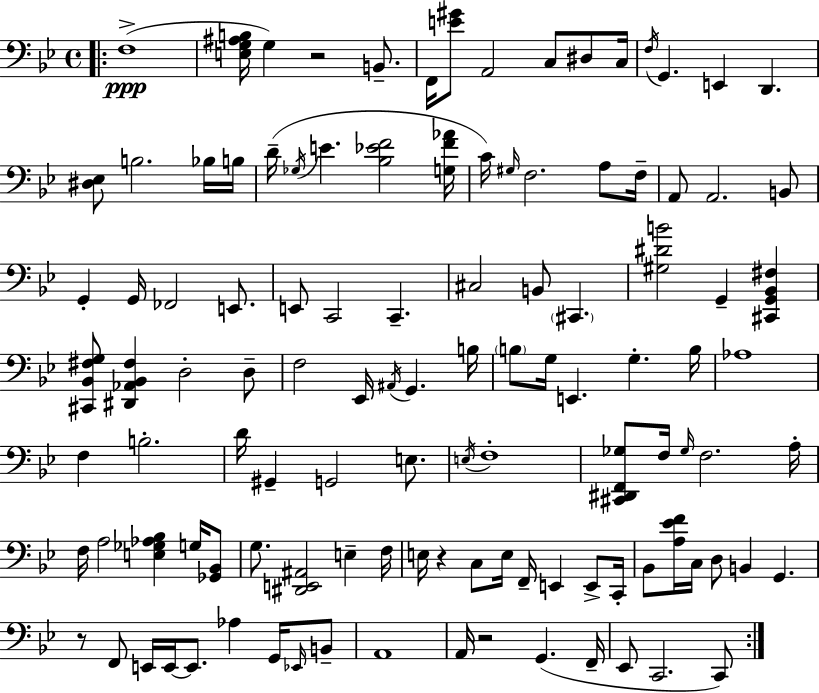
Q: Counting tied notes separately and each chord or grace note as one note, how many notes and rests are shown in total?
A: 113